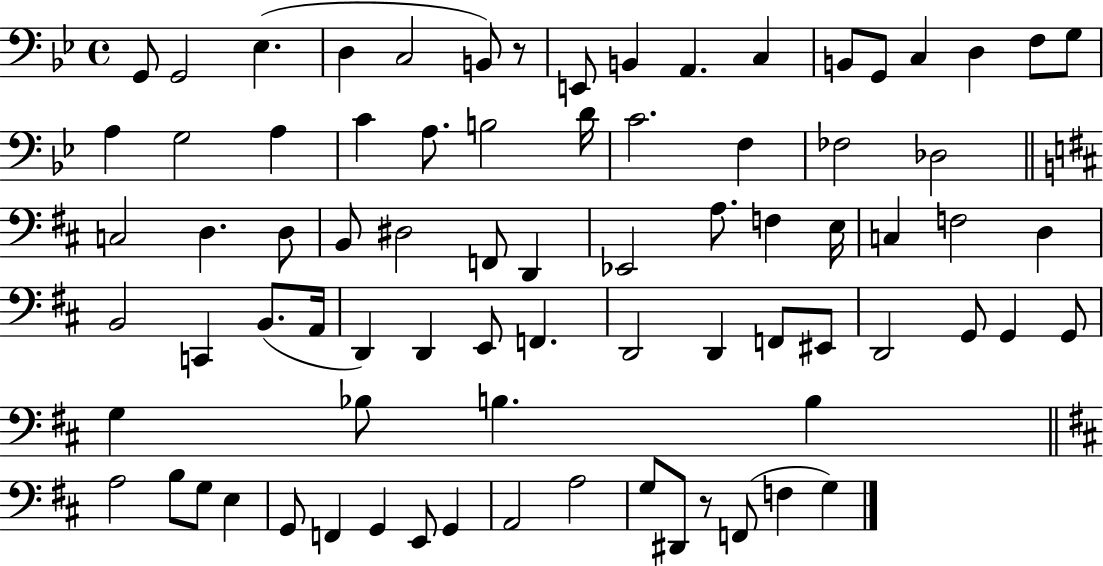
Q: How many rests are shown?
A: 2